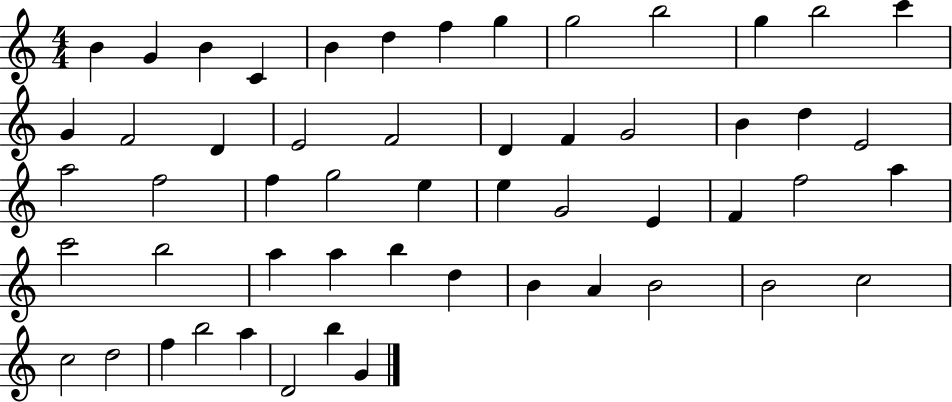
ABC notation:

X:1
T:
M:4/4
L:1/8
K:C
B2 G2 B2 C2 | B2 d2 f2 g2 | g4 b4 | g2 b4 c'2 |
G2 F4 D2 | E4 F4 | D2 F2 G4 | B2 d2 E4 |
a4 f4 | f2 g4 e2 | e2 G4 E2 | F2 f4 a2 |
c'4 b4 | a2 a2 b2 d2 | B2 A2 B4 | B4 c4 |
c4 d4 | f2 b4 a2 | D4 b2 G2 |]